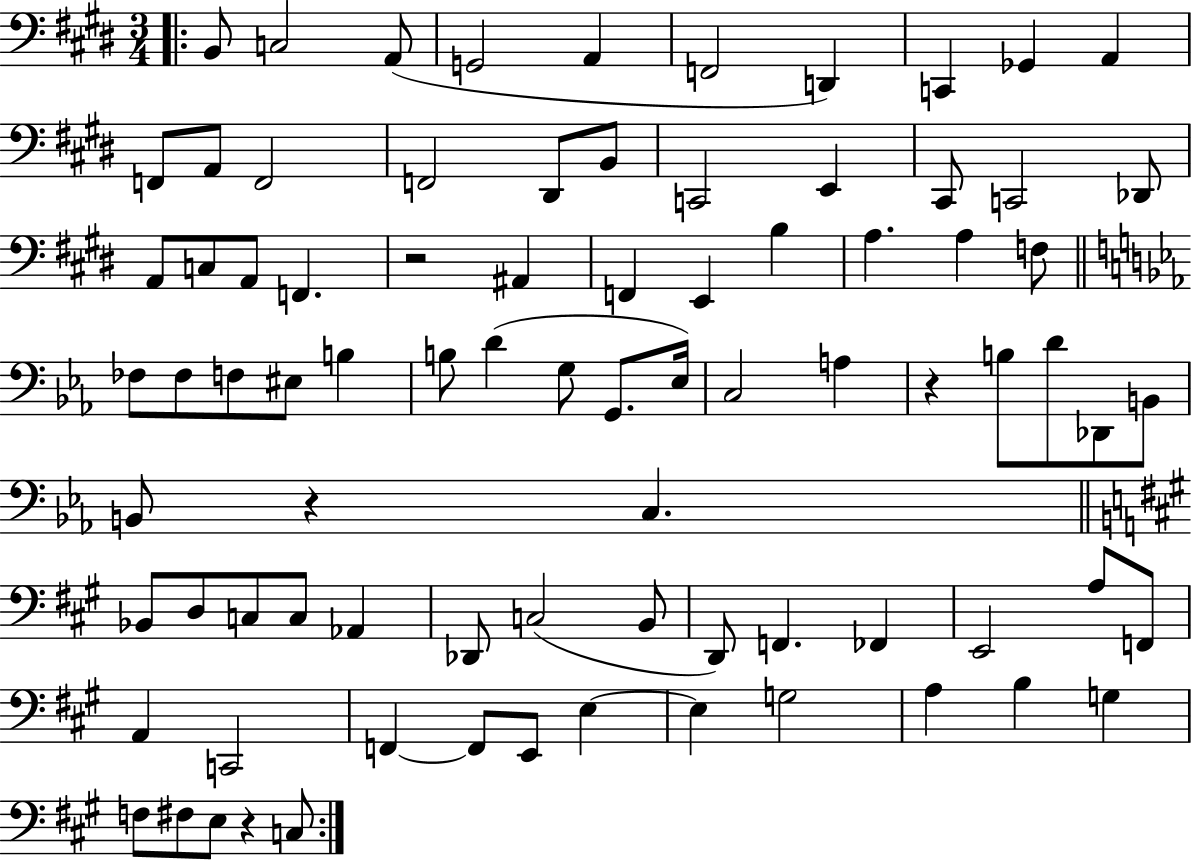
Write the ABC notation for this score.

X:1
T:
M:3/4
L:1/8
K:E clef=bass
|: B,, =C,4 (A,, | =G,,4 A,,2 | =F,,4 =D,,2) | =C,,2 _G,,2 A,,2 |
=F,, A,, =F,,4 | =F,,4 D,, B,, | =C,,4 E,,2 | C,, =C,,4 _D,, |
A,, =C, A,, =F,,3 | z4 ^A,,2 | =F,,2 E,,2 B,2 | A,3 A,2 =F, ||
K:Eb clef=bass
_F, _F, =F, ^E, =B,2 | =B, (D2 G, G,,3/2 E,/2) | C,4 =A,2 | z2 =B, D _D,, =B,, |
=B,, z2 C,3 ||
K:A clef=bass
_B,, D, =C, =C, _A,,2 | _D,, (=C,4 B,, | D,,) =F,,3 _F,,2 | E,,4 A, =F,, |
A,,2 =C,,4 | =F,,2- =F,, E,, E,2- | E,2 =G,4 | A,2 B,2 =G,2 |
=F, ^F, E, z2 =C, :|